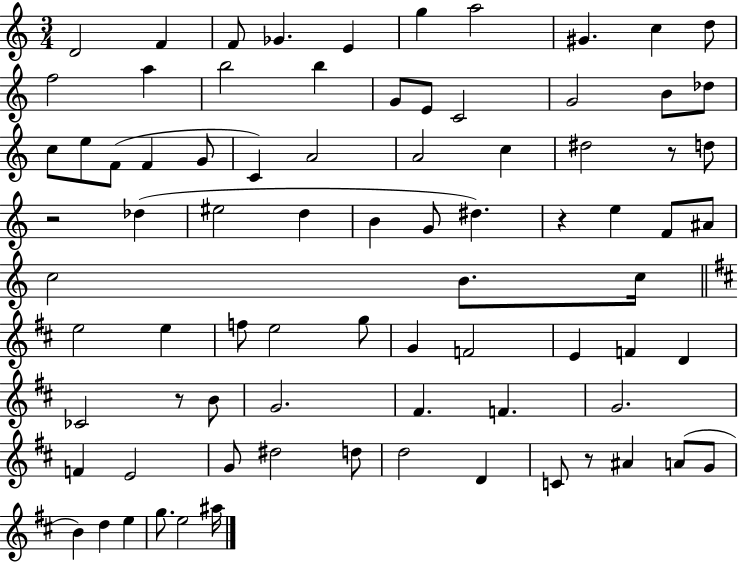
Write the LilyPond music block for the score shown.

{
  \clef treble
  \numericTimeSignature
  \time 3/4
  \key c \major
  d'2 f'4 | f'8 ges'4. e'4 | g''4 a''2 | gis'4. c''4 d''8 | \break f''2 a''4 | b''2 b''4 | g'8 e'8 c'2 | g'2 b'8 des''8 | \break c''8 e''8 f'8( f'4 g'8 | c'4) a'2 | a'2 c''4 | dis''2 r8 d''8 | \break r2 des''4( | eis''2 d''4 | b'4 g'8 dis''4.) | r4 e''4 f'8 ais'8 | \break c''2 b'8. c''16 | \bar "||" \break \key d \major e''2 e''4 | f''8 e''2 g''8 | g'4 f'2 | e'4 f'4 d'4 | \break ces'2 r8 b'8 | g'2. | fis'4. f'4. | g'2. | \break f'4 e'2 | g'8 dis''2 d''8 | d''2 d'4 | c'8 r8 ais'4 a'8( g'8 | \break b'4) d''4 e''4 | g''8. e''2 ais''16 | \bar "|."
}